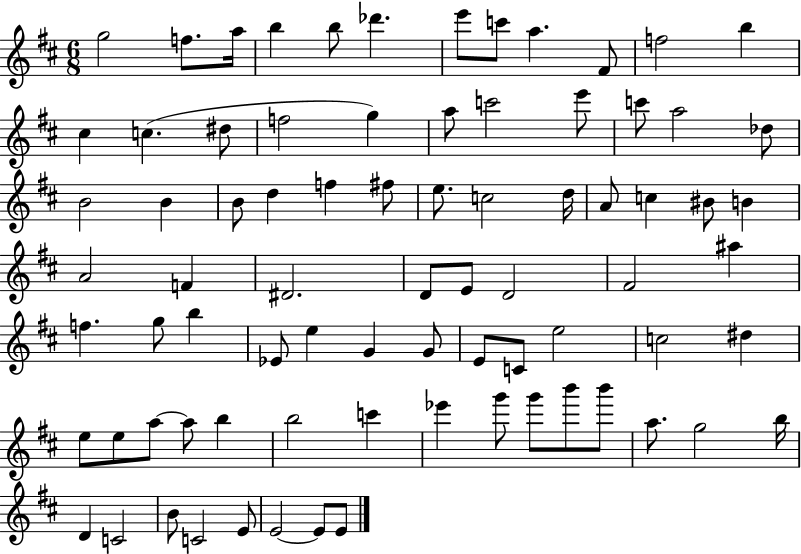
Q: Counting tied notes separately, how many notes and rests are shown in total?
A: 79